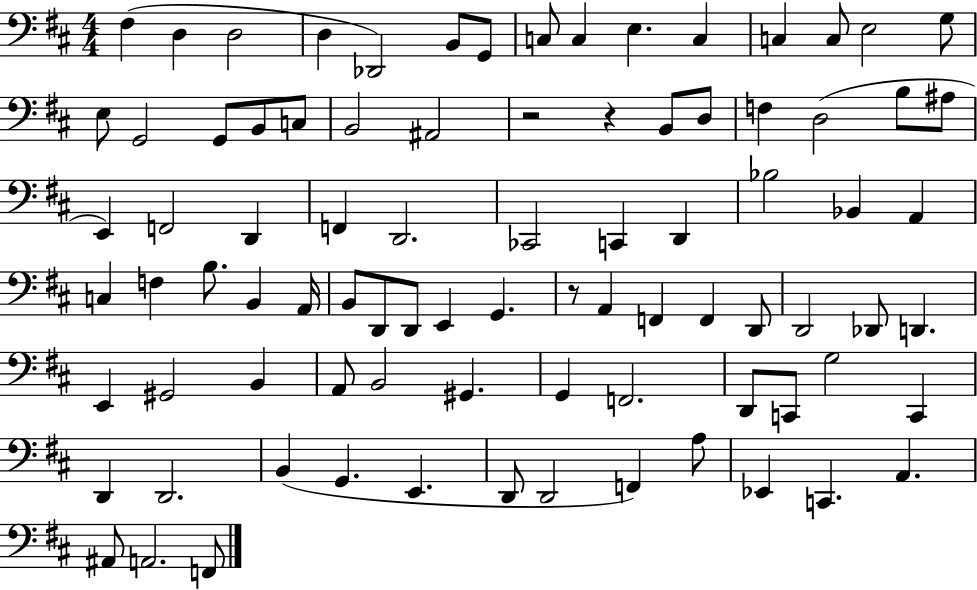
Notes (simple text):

F#3/q D3/q D3/h D3/q Db2/h B2/e G2/e C3/e C3/q E3/q. C3/q C3/q C3/e E3/h G3/e E3/e G2/h G2/e B2/e C3/e B2/h A#2/h R/h R/q B2/e D3/e F3/q D3/h B3/e A#3/e E2/q F2/h D2/q F2/q D2/h. Cb2/h C2/q D2/q Bb3/h Bb2/q A2/q C3/q F3/q B3/e. B2/q A2/s B2/e D2/e D2/e E2/q G2/q. R/e A2/q F2/q F2/q D2/e D2/h Db2/e D2/q. E2/q G#2/h B2/q A2/e B2/h G#2/q. G2/q F2/h. D2/e C2/e G3/h C2/q D2/q D2/h. B2/q G2/q. E2/q. D2/e D2/h F2/q A3/e Eb2/q C2/q. A2/q. A#2/e A2/h. F2/e